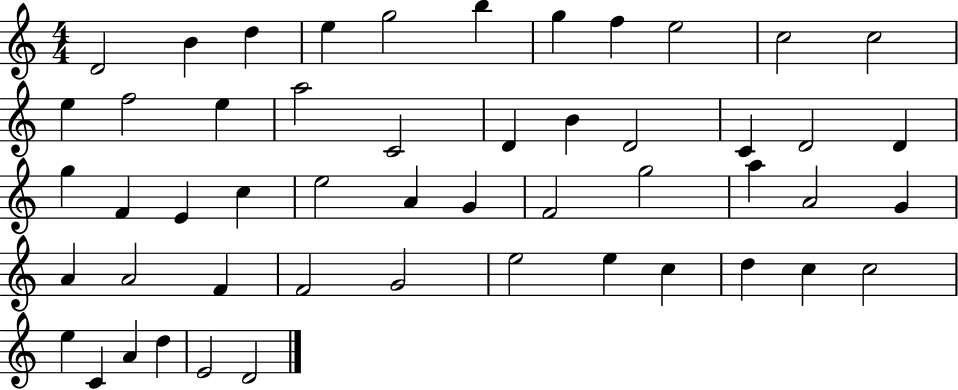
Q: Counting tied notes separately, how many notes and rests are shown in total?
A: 51